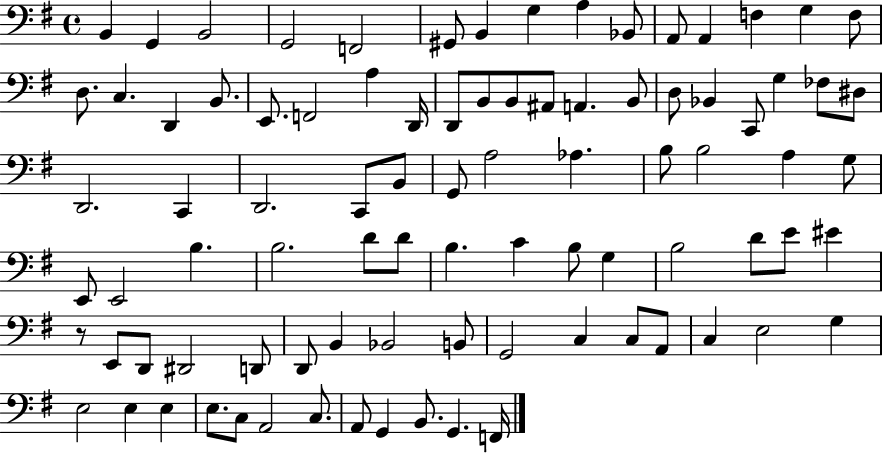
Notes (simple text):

B2/q G2/q B2/h G2/h F2/h G#2/e B2/q G3/q A3/q Bb2/e A2/e A2/q F3/q G3/q F3/e D3/e. C3/q. D2/q B2/e. E2/e. F2/h A3/q D2/s D2/e B2/e B2/e A#2/e A2/q. B2/e D3/e Bb2/q C2/e G3/q Fb3/e D#3/e D2/h. C2/q D2/h. C2/e B2/e G2/e A3/h Ab3/q. B3/e B3/h A3/q G3/e E2/e E2/h B3/q. B3/h. D4/e D4/e B3/q. C4/q B3/e G3/q B3/h D4/e E4/e E#4/q R/e E2/e D2/e D#2/h D2/e D2/e B2/q Bb2/h B2/e G2/h C3/q C3/e A2/e C3/q E3/h G3/q E3/h E3/q E3/q E3/e. C3/e A2/h C3/e. A2/e G2/q B2/e. G2/q. F2/s